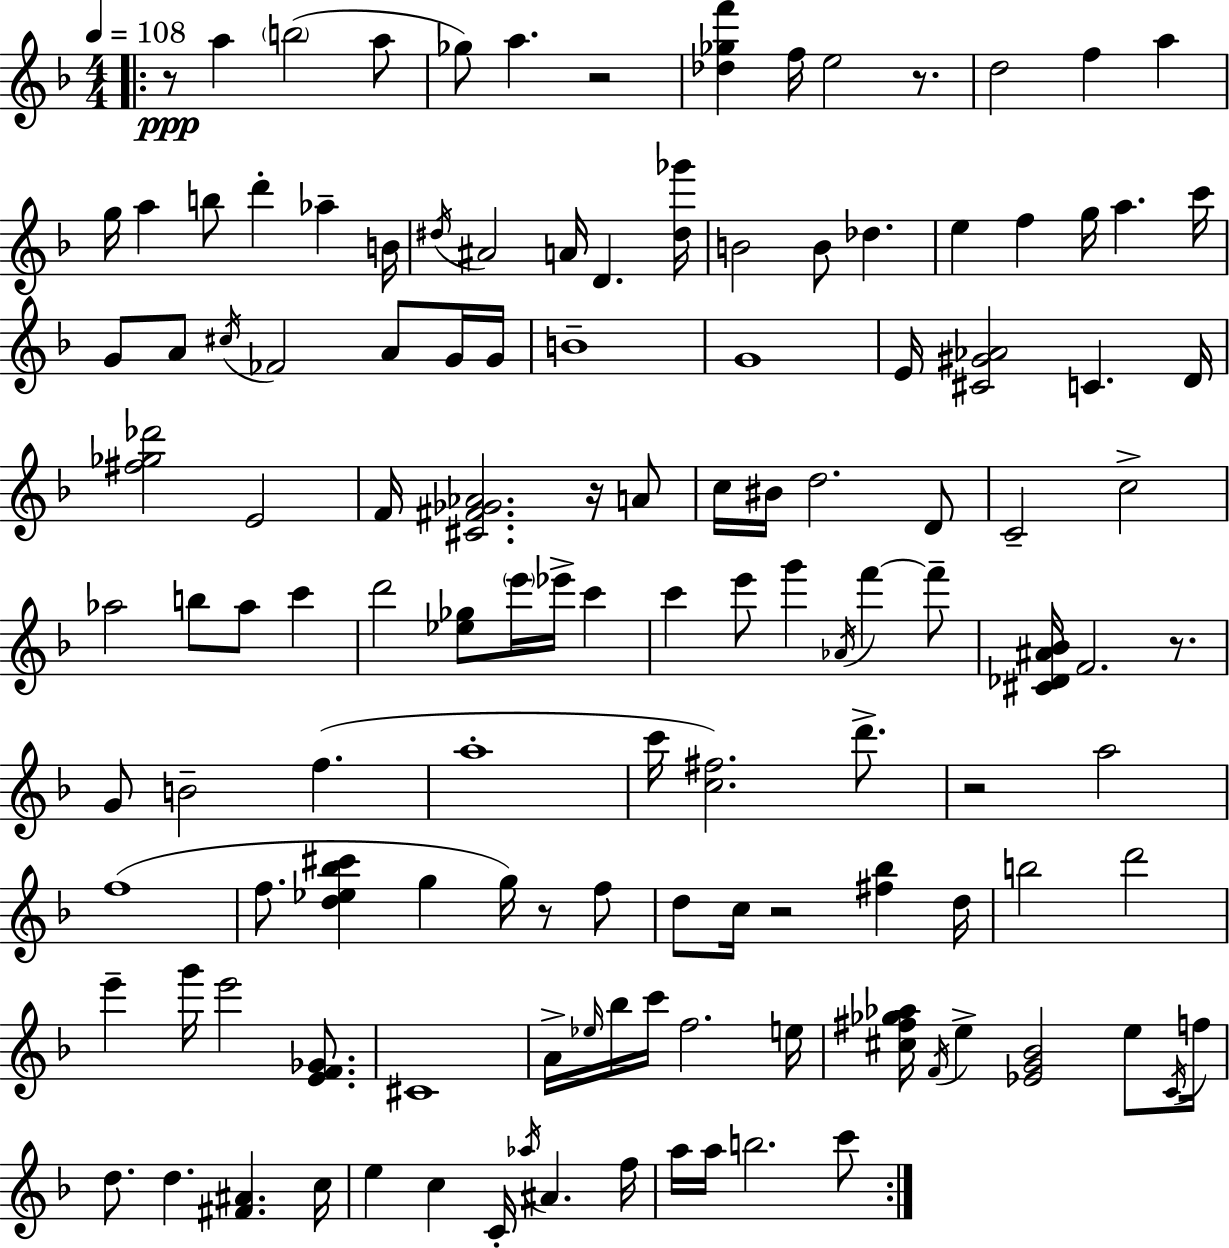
{
  \clef treble
  \numericTimeSignature
  \time 4/4
  \key d \minor
  \tempo 4 = 108
  \repeat volta 2 { \bar ".|:" r8\ppp a''4 \parenthesize b''2( a''8 | ges''8) a''4. r2 | <des'' ges'' f'''>4 f''16 e''2 r8. | d''2 f''4 a''4 | \break g''16 a''4 b''8 d'''4-. aes''4-- b'16 | \acciaccatura { dis''16 } ais'2 a'16 d'4. <dis'' ges'''>16 | b'2 b'8 des''4. | e''4 f''4 g''16 a''4. c'''16 | \break g'8 a'8 \acciaccatura { cis''16 } fes'2 a'8 g'16 g'16 | b'1-- | g'1 | e'16 <cis' gis' aes'>2 c'4. d'16 | \break <fis'' ges'' des'''>2 e'2 | f'16 <cis' fis' ges' aes'>2. r16 a'8 | c''16 bis'16 d''2. d'8 | c'2-- c''2-> | \break aes''2 b''8 aes''8 c'''4 | d'''2 <ees'' ges''>8 \parenthesize e'''16 ees'''16-> c'''4 | c'''4 e'''8 g'''4 \acciaccatura { aes'16 } f'''4~ f'''8-- | <cis' des' ais' bes'>16 f'2. r8. | \break g'8 b'2-- f''4.( | a''1-. | c'''16 <c'' fis''>2.) d'''8.-> | r2 a''2 | \break f''1( | f''8. <d'' ees'' bes'' cis'''>4 g''4 g''16) r8 f''8 | d''8 c''16 r2 <fis'' bes''>4 d''16 | b''2 d'''2 | \break e'''4-- g'''16 e'''2 <e' f' ges'>8. | cis'1 | a'16-> \grace { ees''16 } bes''16 c'''16 f''2. e''16 | <cis'' fis'' ges'' aes''>16 \acciaccatura { f'16 } e''4-> <ees' g' bes'>2 e''8 \acciaccatura { c'16 } f''16 | \break d''8. d''4. <fis' ais'>4. c''16 | e''4 c''4 c'16-. \acciaccatura { aes''16 } ais'4. f''16 | a''16 a''16 b''2. c'''8 | }
}